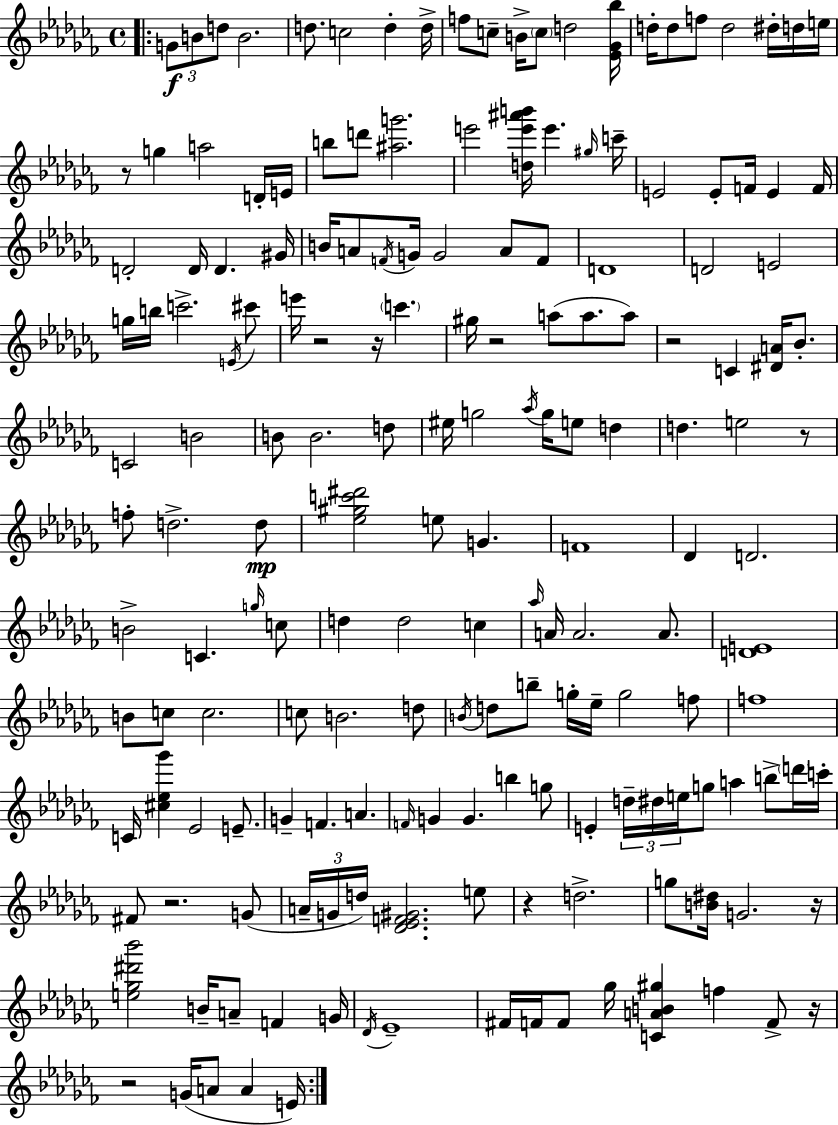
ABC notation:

X:1
T:
M:C
L:1/8
K:Abm
|: (3!f!=G =B =d =B6 | =d3/2 =c4 .=d2 !accent!=d/2 | =f !tenuto!=c !accent!=B/2 =c =d4 [EG_b]/2 | .=d/2 =d =f =d4 .^d/2 =d/2 =e/2 |
z =g2 =a4 .=D/2 =E/2 | =b =d' [^a=g']6 | =e'4 [=d=e'^a'=b']/2 =e'3 {^g/2} !tenuto!=c'/2 | =E4 .=E =F/2 =E2 =F/2 |
.=D4 =D/2 =D3 ^G/2 | =B/2 =A {/=F/2} =G/2 =G4 =A =F | =D8 | =D4 =E4 |
=g/2 =b/2 !accent!=c'6 {/=E/2} ^c' | =e'/2 z4 z/2 =c'3 | ^g/2 z4 (=a =a3/2 =a) | z4 =C2 [^D=A]/2 .B3/2 |
=C4 =B4 | =B =B6 =d | ^e/2 =g4 {/a/2} =g/2 =e =d2 | =d3 =e4 z |
.=f !accent!=d6 !mp!=d | [e^g=c'^d']4 =e =G3 | =F8 | D2 =D6 |
!accent!=B4 =C3 {=g/2} =c | =d2 =d4 =c2 | {a/2} =A/2 =A6 =A3/2 | [=D=E]8 |
=B =c =c6 | =c =B6 =d | {/=B/2} =d !tenuto!=b .=g/2 !tenuto!e/2 =g4 =f | =f8 |
=C/2 [^ceg']2 E4 !tenuto!=E3/2 | !tenuto!=G2 =F3 =A3 | {=F/2} =G2 =G3 =b2 =g | .=E2 (3!tenuto!=d/2 ^d/2 =e/2 =g =a2 !accent!=b =d'/2 .=c'/2 |
^F z6 (=G | (3!tenuto!=A/2 =G/2 =d/2) [_DE=F^G]6 =e | z2 !accent!=d6 | =g [=B^d]/2 =G6 z/2 |
[=eg^d'b']4 !tenuto!=B/2 !tenuto!=A =F2 =G/2 | {/D/2} !tenuto!E8 | ^F/2 =F/2 =F g/2 [=C=A=B^g]2 =f2 !accent!=F z/2 | z4 (=G/2 =A =A2 =E/2) :|